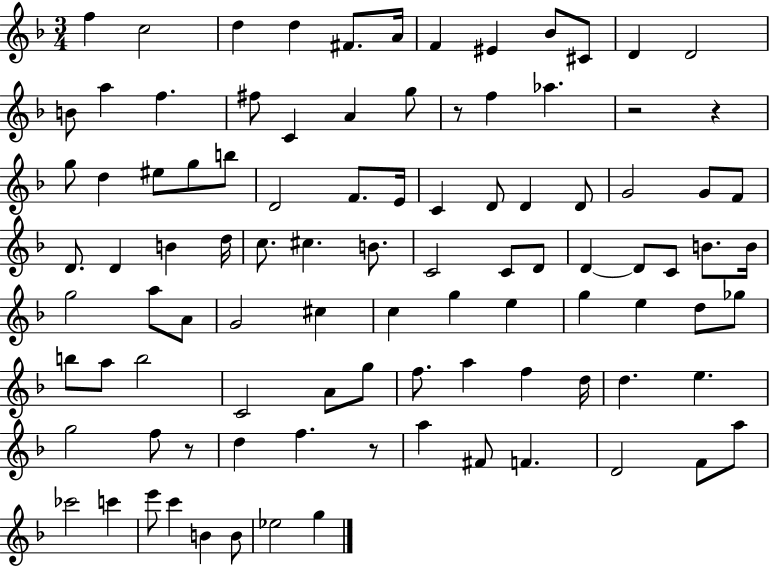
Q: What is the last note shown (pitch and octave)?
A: G5